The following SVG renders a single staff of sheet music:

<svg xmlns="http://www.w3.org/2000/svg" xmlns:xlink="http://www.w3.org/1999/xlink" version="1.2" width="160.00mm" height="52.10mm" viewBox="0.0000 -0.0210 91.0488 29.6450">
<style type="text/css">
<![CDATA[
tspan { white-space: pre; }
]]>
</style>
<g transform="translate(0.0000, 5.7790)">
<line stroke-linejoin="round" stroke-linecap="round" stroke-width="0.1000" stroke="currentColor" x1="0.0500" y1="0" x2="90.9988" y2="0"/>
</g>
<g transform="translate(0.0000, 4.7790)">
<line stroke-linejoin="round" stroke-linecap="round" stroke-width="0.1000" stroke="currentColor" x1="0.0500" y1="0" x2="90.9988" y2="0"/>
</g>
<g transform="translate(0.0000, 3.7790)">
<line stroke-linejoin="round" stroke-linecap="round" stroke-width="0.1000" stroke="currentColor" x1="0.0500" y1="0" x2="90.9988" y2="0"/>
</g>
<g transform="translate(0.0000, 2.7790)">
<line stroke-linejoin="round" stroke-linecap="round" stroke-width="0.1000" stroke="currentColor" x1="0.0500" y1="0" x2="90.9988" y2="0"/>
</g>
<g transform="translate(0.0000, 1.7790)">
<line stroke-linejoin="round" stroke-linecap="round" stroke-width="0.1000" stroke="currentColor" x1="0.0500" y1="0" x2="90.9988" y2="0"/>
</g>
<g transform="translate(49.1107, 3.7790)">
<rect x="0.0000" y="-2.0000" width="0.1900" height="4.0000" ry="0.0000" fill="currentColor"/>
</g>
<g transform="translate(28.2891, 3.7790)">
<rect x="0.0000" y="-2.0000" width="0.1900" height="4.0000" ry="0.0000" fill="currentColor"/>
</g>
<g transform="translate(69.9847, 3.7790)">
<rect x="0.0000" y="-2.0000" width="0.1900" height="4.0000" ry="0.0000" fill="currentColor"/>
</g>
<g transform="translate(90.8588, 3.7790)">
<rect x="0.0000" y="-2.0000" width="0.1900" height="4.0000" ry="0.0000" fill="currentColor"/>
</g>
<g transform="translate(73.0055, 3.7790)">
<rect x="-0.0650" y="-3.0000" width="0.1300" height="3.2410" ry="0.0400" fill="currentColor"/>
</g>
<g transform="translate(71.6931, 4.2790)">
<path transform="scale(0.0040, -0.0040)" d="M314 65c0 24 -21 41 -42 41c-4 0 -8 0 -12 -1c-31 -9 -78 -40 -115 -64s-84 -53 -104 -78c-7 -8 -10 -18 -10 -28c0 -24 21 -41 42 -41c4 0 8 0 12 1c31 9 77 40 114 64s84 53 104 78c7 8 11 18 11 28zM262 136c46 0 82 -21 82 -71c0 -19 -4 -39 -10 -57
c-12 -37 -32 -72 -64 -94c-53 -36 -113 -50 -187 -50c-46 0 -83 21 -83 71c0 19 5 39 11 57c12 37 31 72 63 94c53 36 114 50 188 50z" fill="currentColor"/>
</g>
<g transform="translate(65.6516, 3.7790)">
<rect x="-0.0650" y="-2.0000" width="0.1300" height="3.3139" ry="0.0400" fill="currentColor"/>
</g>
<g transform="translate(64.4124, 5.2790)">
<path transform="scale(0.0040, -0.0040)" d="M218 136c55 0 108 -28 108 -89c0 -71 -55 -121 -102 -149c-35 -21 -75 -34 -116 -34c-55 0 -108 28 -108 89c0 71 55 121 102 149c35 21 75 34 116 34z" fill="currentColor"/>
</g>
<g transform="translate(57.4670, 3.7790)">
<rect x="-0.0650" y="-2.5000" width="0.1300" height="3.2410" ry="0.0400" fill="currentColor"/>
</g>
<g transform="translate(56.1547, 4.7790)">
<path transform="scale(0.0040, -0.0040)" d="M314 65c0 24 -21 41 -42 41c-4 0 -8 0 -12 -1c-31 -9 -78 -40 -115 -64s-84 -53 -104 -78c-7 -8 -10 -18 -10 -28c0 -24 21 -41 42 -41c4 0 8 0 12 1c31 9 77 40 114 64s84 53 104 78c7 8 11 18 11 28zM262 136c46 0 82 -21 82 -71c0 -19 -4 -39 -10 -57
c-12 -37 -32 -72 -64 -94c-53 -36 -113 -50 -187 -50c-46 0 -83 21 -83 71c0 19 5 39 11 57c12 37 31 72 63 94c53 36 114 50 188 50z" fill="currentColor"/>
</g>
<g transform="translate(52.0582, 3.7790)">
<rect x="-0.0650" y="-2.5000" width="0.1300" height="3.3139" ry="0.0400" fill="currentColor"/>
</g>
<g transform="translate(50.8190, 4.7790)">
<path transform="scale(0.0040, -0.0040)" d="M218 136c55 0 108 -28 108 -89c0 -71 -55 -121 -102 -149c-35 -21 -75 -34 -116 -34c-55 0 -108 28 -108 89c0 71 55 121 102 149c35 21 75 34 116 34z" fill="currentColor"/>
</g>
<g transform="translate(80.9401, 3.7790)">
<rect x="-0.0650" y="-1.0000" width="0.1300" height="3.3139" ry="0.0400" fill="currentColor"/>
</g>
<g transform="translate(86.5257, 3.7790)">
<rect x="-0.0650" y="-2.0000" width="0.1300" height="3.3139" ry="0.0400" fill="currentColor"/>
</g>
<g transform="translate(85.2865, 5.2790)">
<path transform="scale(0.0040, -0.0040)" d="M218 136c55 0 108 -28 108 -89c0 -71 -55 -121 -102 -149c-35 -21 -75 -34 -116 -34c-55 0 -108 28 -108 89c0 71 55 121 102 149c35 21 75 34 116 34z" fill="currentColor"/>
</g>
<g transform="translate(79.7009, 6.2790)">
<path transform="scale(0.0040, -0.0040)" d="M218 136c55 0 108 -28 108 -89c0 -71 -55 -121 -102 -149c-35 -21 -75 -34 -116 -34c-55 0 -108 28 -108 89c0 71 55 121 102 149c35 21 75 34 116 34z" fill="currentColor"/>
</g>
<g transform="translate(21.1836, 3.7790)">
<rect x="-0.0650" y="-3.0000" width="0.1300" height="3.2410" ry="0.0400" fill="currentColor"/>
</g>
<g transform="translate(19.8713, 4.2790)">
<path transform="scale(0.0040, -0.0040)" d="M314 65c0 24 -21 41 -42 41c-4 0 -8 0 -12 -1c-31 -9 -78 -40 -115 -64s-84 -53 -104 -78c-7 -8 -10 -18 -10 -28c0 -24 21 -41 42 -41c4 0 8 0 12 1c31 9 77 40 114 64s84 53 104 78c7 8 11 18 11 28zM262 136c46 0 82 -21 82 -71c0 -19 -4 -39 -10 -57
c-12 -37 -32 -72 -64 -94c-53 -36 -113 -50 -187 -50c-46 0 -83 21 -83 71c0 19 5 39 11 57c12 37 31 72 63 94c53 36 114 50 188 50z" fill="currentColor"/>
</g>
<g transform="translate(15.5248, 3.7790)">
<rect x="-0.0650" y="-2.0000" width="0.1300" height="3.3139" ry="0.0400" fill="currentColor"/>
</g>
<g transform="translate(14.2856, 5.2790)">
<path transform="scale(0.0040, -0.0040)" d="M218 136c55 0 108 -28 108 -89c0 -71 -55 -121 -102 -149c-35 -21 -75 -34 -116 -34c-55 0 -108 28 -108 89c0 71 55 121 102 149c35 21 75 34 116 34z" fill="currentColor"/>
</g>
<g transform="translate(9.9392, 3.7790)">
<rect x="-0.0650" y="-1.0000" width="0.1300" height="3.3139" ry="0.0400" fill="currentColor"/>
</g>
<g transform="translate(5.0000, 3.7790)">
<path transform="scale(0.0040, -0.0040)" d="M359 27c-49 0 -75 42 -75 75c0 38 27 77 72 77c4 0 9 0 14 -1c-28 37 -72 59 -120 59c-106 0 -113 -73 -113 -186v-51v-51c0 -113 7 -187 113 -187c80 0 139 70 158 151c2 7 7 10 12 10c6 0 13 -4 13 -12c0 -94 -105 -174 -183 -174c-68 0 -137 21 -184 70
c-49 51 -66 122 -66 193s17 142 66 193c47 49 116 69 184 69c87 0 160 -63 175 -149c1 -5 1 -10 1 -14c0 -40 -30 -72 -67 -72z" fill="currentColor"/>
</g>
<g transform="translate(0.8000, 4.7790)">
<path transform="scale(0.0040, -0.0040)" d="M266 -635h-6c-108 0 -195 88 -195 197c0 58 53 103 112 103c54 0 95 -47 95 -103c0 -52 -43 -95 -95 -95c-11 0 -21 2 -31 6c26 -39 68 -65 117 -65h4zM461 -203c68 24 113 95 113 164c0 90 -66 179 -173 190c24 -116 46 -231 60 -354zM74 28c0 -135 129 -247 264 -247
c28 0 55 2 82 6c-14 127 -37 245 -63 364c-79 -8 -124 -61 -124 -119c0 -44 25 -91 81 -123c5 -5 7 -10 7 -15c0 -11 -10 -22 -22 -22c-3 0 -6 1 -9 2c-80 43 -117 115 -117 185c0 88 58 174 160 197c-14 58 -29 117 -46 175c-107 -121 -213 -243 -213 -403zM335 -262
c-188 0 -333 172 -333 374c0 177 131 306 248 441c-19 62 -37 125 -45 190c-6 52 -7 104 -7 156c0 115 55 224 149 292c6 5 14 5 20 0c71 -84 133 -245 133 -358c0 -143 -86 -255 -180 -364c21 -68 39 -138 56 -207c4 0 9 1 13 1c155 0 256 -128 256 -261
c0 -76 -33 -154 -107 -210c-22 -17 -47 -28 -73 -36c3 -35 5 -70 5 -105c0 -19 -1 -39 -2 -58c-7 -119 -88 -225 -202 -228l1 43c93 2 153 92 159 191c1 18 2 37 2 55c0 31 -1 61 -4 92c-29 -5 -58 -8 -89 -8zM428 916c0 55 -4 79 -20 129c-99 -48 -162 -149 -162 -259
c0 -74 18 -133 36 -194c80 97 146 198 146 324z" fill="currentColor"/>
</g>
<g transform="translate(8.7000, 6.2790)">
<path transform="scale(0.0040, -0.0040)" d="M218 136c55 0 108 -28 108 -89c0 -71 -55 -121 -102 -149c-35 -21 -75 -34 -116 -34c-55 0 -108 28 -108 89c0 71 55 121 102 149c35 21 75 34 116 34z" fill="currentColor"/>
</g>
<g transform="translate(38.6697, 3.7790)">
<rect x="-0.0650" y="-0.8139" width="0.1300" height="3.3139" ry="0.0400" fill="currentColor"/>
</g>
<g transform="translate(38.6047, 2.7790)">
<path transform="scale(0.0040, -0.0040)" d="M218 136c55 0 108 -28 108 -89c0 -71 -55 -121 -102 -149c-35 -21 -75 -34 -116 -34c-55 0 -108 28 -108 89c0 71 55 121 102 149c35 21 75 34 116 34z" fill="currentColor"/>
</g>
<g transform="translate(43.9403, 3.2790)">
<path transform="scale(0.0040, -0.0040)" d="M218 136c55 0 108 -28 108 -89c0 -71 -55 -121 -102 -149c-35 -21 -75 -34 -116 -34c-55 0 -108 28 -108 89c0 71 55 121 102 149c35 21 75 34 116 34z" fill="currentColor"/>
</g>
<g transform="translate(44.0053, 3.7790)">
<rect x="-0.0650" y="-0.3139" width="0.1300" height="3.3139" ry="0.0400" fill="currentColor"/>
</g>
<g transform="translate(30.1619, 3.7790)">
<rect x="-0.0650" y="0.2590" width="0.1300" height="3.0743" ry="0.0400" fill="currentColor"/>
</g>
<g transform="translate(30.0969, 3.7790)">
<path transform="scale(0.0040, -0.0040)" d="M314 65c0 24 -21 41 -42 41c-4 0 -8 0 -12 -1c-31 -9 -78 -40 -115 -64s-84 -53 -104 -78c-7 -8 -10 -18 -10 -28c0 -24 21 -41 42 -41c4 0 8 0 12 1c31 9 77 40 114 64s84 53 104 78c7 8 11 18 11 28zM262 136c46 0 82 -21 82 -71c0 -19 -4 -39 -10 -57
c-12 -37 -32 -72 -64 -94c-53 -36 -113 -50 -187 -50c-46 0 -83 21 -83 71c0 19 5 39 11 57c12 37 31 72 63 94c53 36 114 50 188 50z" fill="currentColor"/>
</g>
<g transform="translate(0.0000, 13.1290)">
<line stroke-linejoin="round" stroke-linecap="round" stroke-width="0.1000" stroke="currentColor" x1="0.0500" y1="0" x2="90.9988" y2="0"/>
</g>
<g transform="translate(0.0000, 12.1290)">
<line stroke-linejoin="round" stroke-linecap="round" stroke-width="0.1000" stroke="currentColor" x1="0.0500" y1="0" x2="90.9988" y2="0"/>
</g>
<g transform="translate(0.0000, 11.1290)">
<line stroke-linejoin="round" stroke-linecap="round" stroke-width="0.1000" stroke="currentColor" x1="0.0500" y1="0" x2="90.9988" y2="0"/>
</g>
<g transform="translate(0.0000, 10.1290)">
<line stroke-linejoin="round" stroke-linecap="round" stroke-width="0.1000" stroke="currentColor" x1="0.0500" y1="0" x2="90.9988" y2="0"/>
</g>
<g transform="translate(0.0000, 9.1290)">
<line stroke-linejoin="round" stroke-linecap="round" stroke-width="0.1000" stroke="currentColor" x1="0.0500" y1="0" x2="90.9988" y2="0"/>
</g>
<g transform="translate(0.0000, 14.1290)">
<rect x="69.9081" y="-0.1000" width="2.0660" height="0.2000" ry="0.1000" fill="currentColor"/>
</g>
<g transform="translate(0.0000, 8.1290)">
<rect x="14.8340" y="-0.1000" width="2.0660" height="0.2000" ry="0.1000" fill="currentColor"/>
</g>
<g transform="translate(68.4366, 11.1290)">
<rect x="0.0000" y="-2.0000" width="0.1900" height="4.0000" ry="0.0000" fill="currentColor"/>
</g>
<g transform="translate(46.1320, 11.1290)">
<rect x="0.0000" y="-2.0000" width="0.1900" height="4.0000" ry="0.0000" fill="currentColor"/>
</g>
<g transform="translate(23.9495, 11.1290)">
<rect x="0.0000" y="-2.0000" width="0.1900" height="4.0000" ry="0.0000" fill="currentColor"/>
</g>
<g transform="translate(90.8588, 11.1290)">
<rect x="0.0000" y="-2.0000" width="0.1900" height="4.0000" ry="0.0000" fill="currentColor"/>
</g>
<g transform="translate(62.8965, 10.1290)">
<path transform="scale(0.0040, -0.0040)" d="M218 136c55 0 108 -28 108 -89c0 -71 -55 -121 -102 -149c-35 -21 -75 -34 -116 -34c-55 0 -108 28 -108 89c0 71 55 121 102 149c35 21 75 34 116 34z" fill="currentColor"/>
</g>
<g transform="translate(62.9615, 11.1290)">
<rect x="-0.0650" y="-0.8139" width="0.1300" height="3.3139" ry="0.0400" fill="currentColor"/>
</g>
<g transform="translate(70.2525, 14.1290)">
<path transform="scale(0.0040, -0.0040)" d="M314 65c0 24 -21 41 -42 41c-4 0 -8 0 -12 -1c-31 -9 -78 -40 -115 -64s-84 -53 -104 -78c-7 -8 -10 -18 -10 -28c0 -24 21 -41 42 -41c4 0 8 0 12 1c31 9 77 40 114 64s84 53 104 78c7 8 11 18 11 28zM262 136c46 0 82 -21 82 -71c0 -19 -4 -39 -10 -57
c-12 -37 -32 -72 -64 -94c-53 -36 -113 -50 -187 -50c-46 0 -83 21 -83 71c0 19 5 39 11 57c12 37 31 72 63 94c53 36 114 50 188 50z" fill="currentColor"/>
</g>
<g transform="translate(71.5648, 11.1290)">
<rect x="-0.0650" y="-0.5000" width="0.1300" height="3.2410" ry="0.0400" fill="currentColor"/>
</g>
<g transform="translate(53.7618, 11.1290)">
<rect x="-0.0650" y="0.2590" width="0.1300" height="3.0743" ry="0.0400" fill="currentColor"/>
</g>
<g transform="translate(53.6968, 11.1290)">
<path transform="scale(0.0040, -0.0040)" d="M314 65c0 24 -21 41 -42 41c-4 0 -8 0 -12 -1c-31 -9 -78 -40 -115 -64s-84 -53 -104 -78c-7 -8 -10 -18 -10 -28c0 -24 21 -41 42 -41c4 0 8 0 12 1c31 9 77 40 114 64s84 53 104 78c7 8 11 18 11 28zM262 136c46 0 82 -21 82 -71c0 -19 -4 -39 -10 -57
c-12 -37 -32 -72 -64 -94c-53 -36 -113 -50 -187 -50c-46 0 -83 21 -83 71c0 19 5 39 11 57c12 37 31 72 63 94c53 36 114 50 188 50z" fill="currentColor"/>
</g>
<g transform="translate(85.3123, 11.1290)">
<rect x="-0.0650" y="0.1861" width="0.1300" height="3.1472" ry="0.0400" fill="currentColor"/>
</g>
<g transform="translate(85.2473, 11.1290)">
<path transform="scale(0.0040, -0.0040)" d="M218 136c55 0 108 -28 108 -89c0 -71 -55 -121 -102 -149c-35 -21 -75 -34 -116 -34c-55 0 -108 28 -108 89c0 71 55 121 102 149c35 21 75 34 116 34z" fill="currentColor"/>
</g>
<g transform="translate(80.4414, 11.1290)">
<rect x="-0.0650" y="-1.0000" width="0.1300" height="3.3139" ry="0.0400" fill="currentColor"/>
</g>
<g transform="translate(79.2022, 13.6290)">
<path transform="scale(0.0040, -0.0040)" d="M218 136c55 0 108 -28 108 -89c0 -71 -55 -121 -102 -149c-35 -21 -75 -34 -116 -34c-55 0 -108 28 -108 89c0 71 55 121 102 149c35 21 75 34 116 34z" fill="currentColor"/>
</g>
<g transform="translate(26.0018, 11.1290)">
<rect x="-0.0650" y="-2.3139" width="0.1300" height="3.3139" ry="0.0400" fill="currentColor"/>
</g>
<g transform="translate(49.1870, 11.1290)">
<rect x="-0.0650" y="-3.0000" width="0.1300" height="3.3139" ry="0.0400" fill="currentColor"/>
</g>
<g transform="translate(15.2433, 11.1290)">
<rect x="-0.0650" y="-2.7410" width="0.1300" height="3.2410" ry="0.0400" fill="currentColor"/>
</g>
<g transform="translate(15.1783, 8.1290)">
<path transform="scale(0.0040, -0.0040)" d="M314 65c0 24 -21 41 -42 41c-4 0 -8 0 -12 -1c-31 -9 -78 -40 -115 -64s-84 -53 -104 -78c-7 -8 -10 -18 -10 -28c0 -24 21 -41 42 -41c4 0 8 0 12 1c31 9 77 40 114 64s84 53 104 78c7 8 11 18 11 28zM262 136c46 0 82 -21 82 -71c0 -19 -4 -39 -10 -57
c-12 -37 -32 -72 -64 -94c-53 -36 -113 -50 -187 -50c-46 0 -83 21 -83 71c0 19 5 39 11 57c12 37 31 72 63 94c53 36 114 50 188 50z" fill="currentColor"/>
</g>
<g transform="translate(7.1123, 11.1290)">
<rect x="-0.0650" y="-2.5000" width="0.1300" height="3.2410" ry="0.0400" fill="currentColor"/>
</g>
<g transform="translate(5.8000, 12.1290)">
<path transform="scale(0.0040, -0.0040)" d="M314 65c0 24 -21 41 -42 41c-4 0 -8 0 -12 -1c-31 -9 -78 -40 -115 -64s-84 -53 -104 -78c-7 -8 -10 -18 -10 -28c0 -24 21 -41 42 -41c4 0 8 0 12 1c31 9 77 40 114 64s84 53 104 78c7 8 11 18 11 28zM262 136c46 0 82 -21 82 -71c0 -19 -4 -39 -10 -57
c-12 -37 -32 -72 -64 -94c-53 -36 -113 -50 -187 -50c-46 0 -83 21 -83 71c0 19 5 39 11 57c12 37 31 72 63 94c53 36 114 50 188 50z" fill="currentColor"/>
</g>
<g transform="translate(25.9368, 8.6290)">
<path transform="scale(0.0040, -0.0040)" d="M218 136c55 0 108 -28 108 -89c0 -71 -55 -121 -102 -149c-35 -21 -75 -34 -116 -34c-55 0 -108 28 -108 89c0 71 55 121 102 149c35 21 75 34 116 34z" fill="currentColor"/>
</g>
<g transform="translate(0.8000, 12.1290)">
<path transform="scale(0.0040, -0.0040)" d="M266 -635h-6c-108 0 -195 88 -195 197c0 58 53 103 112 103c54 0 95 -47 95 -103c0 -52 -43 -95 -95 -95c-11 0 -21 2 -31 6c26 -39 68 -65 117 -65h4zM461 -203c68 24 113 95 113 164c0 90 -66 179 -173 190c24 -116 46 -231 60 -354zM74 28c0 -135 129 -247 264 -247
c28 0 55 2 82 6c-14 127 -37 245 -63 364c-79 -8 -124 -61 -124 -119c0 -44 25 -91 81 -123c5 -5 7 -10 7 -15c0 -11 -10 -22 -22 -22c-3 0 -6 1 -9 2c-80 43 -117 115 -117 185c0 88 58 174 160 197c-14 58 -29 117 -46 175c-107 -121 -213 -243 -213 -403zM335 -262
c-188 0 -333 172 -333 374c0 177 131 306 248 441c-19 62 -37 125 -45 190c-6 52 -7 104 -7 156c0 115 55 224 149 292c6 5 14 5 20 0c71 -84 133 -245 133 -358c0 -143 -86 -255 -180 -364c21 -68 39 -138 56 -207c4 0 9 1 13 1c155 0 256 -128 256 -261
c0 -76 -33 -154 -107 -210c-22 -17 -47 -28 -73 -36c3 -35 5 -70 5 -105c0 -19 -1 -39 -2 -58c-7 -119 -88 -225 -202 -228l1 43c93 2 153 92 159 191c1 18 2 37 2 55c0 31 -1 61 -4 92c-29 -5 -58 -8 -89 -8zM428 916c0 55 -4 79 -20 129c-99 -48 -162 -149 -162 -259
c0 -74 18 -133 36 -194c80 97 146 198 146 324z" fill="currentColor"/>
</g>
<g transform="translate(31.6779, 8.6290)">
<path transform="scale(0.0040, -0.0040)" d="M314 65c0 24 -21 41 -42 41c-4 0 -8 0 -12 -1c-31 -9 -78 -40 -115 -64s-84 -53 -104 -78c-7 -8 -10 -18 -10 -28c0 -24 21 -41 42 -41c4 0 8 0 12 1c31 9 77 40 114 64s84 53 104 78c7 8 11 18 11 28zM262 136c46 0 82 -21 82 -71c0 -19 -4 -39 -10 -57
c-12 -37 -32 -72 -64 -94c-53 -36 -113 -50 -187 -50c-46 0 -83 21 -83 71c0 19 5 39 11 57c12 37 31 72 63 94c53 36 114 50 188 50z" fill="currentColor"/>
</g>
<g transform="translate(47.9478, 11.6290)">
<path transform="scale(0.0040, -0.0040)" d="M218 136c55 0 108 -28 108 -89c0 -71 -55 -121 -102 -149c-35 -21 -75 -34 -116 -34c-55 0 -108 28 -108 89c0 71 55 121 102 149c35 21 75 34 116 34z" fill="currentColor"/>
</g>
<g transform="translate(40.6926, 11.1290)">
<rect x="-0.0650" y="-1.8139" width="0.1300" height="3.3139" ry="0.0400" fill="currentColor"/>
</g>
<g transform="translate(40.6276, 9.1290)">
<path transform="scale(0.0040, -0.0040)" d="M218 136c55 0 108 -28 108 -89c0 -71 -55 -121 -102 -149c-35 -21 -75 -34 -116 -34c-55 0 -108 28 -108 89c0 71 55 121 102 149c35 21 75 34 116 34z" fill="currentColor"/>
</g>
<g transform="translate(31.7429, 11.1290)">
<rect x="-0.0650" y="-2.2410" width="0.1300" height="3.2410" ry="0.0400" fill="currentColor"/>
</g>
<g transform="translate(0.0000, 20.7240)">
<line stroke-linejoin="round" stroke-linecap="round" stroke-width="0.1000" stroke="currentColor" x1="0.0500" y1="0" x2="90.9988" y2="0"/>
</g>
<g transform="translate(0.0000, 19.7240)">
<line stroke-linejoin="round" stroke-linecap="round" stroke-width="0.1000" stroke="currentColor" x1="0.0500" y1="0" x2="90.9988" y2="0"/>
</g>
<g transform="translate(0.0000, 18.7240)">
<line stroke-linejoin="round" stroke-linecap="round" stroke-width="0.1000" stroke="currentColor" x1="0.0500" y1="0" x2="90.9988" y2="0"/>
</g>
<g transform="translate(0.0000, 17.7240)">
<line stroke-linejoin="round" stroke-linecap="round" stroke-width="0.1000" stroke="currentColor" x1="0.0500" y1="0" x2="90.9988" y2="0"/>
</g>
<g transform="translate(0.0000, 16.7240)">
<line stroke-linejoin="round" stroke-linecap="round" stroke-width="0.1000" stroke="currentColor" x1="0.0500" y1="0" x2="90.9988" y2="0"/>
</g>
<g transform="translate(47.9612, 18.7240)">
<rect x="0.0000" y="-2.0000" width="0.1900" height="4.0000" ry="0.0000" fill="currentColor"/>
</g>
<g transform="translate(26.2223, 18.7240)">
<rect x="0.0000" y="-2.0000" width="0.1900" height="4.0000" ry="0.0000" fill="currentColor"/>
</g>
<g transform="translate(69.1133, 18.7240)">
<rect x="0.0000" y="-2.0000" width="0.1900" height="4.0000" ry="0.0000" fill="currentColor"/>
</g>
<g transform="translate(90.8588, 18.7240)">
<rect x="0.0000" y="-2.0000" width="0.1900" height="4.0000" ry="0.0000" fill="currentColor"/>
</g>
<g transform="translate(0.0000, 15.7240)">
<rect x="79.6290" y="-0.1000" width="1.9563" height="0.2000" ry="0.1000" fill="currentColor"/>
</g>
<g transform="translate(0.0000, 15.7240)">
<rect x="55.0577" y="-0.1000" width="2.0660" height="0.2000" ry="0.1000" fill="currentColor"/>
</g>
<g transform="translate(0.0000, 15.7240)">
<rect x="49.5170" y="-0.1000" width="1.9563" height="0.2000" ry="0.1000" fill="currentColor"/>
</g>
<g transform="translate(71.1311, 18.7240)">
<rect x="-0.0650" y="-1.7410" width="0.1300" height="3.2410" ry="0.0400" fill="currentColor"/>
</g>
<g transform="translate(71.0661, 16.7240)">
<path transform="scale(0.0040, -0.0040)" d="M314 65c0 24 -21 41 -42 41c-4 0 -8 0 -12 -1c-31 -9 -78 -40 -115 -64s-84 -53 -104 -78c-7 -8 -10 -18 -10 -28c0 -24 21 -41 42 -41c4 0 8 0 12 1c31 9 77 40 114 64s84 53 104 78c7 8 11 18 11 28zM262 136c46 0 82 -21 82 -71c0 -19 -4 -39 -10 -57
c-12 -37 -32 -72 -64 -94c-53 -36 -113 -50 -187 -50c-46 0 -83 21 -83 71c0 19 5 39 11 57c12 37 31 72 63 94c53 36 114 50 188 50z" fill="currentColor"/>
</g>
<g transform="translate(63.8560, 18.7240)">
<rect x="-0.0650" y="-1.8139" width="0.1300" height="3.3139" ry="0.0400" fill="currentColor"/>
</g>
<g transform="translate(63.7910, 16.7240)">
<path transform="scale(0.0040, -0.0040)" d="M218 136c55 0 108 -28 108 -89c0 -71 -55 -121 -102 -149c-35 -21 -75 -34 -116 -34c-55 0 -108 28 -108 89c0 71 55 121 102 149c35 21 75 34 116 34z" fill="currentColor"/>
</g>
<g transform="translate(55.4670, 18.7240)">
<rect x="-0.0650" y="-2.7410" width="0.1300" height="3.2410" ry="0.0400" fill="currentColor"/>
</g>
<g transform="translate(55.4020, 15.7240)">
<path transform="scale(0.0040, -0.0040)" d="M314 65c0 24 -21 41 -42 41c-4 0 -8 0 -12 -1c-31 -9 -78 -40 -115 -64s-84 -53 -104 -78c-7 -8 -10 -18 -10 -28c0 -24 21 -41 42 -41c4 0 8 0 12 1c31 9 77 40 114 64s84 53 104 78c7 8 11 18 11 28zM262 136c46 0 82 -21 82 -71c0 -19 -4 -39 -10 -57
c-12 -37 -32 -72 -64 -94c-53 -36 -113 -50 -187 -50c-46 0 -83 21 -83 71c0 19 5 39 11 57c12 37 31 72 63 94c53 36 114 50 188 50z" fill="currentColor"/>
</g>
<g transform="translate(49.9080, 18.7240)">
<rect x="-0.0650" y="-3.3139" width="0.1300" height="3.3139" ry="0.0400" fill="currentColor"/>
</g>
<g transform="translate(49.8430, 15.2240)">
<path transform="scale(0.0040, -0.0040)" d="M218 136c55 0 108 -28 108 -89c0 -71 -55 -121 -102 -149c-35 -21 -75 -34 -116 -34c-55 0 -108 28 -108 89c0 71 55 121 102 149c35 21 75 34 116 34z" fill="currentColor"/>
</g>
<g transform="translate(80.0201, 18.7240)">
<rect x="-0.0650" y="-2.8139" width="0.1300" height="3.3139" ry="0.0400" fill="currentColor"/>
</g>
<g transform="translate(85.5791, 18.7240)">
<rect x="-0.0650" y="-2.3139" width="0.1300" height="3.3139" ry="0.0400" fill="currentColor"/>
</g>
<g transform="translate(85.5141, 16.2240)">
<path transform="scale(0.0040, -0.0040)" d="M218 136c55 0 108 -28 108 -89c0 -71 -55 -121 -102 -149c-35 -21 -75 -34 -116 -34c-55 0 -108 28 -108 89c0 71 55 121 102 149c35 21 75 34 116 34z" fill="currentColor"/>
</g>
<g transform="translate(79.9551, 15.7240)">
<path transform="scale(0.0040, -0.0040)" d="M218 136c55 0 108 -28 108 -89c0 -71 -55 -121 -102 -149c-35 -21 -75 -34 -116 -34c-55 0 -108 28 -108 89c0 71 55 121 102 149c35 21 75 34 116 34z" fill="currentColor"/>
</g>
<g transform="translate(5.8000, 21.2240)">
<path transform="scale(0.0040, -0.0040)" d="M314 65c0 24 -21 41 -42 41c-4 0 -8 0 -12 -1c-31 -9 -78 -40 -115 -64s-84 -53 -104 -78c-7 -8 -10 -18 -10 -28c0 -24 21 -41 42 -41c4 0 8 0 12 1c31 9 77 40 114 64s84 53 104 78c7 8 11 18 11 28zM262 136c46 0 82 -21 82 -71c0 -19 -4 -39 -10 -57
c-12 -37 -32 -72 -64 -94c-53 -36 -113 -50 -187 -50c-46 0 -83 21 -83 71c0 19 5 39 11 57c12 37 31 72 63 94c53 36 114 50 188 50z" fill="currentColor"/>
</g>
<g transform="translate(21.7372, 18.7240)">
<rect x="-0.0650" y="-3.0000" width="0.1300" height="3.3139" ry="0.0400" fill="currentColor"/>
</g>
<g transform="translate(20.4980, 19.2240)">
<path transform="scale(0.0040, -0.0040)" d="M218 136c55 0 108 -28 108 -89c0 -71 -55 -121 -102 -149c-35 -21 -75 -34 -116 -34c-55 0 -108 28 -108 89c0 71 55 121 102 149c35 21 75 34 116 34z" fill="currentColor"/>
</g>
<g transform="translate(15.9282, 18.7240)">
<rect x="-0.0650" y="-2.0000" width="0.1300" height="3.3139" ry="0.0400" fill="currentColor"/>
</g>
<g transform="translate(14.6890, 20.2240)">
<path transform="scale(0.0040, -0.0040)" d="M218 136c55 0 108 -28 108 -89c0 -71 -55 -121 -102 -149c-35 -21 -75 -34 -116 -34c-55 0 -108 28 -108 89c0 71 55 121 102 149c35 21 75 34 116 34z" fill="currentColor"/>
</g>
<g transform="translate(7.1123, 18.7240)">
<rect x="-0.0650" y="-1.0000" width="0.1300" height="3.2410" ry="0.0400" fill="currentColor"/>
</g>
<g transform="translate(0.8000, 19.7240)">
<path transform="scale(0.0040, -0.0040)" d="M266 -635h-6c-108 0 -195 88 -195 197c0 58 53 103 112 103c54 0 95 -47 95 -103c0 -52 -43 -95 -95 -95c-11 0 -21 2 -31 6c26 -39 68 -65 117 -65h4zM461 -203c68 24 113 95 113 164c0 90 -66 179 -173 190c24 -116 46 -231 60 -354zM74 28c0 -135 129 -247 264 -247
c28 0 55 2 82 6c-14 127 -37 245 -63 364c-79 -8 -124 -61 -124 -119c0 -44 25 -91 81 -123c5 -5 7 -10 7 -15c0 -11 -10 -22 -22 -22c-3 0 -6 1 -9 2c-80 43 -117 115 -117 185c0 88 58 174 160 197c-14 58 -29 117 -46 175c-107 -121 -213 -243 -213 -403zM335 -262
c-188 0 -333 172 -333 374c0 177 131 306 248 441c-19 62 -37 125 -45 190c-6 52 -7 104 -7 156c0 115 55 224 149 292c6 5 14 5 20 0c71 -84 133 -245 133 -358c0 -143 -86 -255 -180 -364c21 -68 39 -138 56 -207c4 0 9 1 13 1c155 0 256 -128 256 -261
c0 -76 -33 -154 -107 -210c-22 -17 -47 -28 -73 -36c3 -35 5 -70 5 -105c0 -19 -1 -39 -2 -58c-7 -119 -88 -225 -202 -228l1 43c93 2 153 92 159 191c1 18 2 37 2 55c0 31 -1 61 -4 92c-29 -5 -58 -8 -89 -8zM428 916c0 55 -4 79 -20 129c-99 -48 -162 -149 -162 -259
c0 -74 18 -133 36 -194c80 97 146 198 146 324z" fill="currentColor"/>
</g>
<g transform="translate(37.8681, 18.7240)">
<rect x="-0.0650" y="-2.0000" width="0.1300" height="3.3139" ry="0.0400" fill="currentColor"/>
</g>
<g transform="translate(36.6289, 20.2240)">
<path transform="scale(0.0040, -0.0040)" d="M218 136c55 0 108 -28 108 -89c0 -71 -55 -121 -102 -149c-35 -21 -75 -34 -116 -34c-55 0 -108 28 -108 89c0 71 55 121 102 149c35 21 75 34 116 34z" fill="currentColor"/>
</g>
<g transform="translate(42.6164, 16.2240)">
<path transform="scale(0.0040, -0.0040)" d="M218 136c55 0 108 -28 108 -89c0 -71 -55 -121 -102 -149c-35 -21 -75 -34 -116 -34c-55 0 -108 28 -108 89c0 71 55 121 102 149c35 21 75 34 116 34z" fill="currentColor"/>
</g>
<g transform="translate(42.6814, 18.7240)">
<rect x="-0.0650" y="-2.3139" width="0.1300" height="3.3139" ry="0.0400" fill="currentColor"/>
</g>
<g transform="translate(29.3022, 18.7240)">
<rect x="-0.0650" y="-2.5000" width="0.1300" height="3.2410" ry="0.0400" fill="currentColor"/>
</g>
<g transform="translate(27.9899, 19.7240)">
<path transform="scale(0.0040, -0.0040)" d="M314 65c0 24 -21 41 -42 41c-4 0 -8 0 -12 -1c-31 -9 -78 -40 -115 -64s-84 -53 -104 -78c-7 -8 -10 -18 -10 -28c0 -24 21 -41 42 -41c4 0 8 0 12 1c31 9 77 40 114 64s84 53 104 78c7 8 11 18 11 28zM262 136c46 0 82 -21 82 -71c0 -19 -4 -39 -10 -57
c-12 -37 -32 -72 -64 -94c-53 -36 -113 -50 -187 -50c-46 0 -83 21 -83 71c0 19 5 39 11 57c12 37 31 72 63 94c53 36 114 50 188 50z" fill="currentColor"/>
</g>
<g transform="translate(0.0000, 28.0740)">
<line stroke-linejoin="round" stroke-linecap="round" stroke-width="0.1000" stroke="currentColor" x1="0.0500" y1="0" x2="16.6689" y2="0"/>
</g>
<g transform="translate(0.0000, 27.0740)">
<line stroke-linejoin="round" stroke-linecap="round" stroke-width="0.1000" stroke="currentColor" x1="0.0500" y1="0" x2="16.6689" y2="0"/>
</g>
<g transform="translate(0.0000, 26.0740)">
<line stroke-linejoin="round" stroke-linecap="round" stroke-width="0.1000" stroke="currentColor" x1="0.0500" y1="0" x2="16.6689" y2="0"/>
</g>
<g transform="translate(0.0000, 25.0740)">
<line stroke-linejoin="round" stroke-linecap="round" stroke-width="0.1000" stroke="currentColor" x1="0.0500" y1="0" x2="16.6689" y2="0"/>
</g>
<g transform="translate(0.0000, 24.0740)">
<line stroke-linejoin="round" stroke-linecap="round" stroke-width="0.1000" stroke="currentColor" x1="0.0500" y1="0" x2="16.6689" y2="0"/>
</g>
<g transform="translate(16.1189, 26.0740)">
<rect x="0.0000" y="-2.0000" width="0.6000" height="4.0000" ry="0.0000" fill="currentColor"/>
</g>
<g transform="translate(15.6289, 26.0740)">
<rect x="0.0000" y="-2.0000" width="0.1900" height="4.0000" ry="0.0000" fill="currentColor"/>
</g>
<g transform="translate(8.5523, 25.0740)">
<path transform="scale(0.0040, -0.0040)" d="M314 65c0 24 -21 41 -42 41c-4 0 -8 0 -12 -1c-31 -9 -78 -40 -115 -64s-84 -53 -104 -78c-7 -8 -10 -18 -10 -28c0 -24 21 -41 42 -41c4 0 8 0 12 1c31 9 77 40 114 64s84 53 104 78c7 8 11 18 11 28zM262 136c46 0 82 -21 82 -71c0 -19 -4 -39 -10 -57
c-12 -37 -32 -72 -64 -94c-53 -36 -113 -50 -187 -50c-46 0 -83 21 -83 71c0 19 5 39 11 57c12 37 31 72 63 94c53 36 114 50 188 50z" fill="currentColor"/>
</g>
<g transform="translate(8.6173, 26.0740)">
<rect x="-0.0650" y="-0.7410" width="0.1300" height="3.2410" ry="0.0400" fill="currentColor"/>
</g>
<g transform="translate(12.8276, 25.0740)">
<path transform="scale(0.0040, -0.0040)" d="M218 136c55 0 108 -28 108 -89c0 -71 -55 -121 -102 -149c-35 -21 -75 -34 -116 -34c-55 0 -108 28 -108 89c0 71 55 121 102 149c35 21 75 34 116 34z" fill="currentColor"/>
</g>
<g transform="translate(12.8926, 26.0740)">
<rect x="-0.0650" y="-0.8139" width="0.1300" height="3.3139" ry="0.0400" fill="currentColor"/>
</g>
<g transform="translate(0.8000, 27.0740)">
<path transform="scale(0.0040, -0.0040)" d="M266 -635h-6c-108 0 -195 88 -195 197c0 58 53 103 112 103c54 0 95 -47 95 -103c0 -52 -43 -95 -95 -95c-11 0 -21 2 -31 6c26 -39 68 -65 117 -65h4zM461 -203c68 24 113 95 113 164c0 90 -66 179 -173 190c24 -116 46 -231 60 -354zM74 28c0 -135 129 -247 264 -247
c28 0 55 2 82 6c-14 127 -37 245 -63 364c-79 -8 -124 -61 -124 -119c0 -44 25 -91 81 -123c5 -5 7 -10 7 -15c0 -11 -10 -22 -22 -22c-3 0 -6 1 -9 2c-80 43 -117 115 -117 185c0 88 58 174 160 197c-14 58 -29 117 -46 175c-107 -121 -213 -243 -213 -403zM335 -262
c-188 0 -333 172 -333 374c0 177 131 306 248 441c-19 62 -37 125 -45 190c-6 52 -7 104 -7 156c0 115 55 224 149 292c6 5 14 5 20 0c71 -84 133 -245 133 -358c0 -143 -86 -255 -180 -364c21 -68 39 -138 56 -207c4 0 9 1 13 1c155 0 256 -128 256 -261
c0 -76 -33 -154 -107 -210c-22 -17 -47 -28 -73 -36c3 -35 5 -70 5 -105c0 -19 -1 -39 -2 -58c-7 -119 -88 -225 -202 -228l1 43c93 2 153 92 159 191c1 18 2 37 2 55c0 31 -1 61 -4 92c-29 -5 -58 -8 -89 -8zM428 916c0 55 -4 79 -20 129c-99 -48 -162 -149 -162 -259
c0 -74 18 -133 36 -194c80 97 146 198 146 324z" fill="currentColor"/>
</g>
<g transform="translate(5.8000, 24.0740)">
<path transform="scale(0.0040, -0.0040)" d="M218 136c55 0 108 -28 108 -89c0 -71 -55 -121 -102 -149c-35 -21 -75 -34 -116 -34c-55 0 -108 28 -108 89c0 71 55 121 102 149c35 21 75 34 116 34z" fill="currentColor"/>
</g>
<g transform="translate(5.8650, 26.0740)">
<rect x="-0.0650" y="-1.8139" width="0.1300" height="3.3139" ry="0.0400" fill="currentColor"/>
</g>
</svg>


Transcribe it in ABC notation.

X:1
T:
M:C
L:1/8
K:C
D2 F2 A4 | B4 d2 c2 | G2 G4 F2 | A4 D2 F2 |
G4 a4 | g2 g4 f2 | A2 B4 d2 | C4 D2 B2 |
D4 F2 A2 | G4 F2 g2 | b2 a4 f2 | f4 a2 g2 |
f2 d4 d2 |]